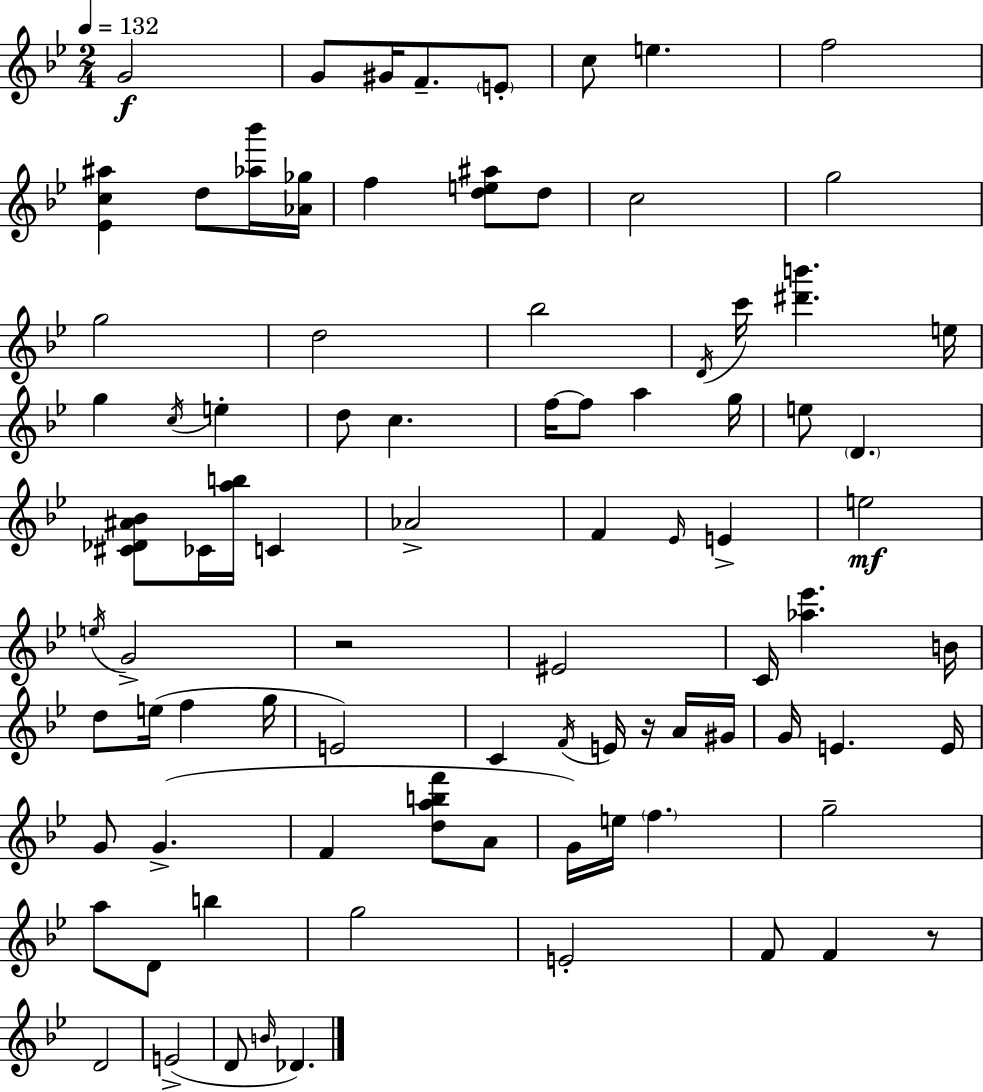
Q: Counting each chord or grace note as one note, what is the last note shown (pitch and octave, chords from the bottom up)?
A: Db4